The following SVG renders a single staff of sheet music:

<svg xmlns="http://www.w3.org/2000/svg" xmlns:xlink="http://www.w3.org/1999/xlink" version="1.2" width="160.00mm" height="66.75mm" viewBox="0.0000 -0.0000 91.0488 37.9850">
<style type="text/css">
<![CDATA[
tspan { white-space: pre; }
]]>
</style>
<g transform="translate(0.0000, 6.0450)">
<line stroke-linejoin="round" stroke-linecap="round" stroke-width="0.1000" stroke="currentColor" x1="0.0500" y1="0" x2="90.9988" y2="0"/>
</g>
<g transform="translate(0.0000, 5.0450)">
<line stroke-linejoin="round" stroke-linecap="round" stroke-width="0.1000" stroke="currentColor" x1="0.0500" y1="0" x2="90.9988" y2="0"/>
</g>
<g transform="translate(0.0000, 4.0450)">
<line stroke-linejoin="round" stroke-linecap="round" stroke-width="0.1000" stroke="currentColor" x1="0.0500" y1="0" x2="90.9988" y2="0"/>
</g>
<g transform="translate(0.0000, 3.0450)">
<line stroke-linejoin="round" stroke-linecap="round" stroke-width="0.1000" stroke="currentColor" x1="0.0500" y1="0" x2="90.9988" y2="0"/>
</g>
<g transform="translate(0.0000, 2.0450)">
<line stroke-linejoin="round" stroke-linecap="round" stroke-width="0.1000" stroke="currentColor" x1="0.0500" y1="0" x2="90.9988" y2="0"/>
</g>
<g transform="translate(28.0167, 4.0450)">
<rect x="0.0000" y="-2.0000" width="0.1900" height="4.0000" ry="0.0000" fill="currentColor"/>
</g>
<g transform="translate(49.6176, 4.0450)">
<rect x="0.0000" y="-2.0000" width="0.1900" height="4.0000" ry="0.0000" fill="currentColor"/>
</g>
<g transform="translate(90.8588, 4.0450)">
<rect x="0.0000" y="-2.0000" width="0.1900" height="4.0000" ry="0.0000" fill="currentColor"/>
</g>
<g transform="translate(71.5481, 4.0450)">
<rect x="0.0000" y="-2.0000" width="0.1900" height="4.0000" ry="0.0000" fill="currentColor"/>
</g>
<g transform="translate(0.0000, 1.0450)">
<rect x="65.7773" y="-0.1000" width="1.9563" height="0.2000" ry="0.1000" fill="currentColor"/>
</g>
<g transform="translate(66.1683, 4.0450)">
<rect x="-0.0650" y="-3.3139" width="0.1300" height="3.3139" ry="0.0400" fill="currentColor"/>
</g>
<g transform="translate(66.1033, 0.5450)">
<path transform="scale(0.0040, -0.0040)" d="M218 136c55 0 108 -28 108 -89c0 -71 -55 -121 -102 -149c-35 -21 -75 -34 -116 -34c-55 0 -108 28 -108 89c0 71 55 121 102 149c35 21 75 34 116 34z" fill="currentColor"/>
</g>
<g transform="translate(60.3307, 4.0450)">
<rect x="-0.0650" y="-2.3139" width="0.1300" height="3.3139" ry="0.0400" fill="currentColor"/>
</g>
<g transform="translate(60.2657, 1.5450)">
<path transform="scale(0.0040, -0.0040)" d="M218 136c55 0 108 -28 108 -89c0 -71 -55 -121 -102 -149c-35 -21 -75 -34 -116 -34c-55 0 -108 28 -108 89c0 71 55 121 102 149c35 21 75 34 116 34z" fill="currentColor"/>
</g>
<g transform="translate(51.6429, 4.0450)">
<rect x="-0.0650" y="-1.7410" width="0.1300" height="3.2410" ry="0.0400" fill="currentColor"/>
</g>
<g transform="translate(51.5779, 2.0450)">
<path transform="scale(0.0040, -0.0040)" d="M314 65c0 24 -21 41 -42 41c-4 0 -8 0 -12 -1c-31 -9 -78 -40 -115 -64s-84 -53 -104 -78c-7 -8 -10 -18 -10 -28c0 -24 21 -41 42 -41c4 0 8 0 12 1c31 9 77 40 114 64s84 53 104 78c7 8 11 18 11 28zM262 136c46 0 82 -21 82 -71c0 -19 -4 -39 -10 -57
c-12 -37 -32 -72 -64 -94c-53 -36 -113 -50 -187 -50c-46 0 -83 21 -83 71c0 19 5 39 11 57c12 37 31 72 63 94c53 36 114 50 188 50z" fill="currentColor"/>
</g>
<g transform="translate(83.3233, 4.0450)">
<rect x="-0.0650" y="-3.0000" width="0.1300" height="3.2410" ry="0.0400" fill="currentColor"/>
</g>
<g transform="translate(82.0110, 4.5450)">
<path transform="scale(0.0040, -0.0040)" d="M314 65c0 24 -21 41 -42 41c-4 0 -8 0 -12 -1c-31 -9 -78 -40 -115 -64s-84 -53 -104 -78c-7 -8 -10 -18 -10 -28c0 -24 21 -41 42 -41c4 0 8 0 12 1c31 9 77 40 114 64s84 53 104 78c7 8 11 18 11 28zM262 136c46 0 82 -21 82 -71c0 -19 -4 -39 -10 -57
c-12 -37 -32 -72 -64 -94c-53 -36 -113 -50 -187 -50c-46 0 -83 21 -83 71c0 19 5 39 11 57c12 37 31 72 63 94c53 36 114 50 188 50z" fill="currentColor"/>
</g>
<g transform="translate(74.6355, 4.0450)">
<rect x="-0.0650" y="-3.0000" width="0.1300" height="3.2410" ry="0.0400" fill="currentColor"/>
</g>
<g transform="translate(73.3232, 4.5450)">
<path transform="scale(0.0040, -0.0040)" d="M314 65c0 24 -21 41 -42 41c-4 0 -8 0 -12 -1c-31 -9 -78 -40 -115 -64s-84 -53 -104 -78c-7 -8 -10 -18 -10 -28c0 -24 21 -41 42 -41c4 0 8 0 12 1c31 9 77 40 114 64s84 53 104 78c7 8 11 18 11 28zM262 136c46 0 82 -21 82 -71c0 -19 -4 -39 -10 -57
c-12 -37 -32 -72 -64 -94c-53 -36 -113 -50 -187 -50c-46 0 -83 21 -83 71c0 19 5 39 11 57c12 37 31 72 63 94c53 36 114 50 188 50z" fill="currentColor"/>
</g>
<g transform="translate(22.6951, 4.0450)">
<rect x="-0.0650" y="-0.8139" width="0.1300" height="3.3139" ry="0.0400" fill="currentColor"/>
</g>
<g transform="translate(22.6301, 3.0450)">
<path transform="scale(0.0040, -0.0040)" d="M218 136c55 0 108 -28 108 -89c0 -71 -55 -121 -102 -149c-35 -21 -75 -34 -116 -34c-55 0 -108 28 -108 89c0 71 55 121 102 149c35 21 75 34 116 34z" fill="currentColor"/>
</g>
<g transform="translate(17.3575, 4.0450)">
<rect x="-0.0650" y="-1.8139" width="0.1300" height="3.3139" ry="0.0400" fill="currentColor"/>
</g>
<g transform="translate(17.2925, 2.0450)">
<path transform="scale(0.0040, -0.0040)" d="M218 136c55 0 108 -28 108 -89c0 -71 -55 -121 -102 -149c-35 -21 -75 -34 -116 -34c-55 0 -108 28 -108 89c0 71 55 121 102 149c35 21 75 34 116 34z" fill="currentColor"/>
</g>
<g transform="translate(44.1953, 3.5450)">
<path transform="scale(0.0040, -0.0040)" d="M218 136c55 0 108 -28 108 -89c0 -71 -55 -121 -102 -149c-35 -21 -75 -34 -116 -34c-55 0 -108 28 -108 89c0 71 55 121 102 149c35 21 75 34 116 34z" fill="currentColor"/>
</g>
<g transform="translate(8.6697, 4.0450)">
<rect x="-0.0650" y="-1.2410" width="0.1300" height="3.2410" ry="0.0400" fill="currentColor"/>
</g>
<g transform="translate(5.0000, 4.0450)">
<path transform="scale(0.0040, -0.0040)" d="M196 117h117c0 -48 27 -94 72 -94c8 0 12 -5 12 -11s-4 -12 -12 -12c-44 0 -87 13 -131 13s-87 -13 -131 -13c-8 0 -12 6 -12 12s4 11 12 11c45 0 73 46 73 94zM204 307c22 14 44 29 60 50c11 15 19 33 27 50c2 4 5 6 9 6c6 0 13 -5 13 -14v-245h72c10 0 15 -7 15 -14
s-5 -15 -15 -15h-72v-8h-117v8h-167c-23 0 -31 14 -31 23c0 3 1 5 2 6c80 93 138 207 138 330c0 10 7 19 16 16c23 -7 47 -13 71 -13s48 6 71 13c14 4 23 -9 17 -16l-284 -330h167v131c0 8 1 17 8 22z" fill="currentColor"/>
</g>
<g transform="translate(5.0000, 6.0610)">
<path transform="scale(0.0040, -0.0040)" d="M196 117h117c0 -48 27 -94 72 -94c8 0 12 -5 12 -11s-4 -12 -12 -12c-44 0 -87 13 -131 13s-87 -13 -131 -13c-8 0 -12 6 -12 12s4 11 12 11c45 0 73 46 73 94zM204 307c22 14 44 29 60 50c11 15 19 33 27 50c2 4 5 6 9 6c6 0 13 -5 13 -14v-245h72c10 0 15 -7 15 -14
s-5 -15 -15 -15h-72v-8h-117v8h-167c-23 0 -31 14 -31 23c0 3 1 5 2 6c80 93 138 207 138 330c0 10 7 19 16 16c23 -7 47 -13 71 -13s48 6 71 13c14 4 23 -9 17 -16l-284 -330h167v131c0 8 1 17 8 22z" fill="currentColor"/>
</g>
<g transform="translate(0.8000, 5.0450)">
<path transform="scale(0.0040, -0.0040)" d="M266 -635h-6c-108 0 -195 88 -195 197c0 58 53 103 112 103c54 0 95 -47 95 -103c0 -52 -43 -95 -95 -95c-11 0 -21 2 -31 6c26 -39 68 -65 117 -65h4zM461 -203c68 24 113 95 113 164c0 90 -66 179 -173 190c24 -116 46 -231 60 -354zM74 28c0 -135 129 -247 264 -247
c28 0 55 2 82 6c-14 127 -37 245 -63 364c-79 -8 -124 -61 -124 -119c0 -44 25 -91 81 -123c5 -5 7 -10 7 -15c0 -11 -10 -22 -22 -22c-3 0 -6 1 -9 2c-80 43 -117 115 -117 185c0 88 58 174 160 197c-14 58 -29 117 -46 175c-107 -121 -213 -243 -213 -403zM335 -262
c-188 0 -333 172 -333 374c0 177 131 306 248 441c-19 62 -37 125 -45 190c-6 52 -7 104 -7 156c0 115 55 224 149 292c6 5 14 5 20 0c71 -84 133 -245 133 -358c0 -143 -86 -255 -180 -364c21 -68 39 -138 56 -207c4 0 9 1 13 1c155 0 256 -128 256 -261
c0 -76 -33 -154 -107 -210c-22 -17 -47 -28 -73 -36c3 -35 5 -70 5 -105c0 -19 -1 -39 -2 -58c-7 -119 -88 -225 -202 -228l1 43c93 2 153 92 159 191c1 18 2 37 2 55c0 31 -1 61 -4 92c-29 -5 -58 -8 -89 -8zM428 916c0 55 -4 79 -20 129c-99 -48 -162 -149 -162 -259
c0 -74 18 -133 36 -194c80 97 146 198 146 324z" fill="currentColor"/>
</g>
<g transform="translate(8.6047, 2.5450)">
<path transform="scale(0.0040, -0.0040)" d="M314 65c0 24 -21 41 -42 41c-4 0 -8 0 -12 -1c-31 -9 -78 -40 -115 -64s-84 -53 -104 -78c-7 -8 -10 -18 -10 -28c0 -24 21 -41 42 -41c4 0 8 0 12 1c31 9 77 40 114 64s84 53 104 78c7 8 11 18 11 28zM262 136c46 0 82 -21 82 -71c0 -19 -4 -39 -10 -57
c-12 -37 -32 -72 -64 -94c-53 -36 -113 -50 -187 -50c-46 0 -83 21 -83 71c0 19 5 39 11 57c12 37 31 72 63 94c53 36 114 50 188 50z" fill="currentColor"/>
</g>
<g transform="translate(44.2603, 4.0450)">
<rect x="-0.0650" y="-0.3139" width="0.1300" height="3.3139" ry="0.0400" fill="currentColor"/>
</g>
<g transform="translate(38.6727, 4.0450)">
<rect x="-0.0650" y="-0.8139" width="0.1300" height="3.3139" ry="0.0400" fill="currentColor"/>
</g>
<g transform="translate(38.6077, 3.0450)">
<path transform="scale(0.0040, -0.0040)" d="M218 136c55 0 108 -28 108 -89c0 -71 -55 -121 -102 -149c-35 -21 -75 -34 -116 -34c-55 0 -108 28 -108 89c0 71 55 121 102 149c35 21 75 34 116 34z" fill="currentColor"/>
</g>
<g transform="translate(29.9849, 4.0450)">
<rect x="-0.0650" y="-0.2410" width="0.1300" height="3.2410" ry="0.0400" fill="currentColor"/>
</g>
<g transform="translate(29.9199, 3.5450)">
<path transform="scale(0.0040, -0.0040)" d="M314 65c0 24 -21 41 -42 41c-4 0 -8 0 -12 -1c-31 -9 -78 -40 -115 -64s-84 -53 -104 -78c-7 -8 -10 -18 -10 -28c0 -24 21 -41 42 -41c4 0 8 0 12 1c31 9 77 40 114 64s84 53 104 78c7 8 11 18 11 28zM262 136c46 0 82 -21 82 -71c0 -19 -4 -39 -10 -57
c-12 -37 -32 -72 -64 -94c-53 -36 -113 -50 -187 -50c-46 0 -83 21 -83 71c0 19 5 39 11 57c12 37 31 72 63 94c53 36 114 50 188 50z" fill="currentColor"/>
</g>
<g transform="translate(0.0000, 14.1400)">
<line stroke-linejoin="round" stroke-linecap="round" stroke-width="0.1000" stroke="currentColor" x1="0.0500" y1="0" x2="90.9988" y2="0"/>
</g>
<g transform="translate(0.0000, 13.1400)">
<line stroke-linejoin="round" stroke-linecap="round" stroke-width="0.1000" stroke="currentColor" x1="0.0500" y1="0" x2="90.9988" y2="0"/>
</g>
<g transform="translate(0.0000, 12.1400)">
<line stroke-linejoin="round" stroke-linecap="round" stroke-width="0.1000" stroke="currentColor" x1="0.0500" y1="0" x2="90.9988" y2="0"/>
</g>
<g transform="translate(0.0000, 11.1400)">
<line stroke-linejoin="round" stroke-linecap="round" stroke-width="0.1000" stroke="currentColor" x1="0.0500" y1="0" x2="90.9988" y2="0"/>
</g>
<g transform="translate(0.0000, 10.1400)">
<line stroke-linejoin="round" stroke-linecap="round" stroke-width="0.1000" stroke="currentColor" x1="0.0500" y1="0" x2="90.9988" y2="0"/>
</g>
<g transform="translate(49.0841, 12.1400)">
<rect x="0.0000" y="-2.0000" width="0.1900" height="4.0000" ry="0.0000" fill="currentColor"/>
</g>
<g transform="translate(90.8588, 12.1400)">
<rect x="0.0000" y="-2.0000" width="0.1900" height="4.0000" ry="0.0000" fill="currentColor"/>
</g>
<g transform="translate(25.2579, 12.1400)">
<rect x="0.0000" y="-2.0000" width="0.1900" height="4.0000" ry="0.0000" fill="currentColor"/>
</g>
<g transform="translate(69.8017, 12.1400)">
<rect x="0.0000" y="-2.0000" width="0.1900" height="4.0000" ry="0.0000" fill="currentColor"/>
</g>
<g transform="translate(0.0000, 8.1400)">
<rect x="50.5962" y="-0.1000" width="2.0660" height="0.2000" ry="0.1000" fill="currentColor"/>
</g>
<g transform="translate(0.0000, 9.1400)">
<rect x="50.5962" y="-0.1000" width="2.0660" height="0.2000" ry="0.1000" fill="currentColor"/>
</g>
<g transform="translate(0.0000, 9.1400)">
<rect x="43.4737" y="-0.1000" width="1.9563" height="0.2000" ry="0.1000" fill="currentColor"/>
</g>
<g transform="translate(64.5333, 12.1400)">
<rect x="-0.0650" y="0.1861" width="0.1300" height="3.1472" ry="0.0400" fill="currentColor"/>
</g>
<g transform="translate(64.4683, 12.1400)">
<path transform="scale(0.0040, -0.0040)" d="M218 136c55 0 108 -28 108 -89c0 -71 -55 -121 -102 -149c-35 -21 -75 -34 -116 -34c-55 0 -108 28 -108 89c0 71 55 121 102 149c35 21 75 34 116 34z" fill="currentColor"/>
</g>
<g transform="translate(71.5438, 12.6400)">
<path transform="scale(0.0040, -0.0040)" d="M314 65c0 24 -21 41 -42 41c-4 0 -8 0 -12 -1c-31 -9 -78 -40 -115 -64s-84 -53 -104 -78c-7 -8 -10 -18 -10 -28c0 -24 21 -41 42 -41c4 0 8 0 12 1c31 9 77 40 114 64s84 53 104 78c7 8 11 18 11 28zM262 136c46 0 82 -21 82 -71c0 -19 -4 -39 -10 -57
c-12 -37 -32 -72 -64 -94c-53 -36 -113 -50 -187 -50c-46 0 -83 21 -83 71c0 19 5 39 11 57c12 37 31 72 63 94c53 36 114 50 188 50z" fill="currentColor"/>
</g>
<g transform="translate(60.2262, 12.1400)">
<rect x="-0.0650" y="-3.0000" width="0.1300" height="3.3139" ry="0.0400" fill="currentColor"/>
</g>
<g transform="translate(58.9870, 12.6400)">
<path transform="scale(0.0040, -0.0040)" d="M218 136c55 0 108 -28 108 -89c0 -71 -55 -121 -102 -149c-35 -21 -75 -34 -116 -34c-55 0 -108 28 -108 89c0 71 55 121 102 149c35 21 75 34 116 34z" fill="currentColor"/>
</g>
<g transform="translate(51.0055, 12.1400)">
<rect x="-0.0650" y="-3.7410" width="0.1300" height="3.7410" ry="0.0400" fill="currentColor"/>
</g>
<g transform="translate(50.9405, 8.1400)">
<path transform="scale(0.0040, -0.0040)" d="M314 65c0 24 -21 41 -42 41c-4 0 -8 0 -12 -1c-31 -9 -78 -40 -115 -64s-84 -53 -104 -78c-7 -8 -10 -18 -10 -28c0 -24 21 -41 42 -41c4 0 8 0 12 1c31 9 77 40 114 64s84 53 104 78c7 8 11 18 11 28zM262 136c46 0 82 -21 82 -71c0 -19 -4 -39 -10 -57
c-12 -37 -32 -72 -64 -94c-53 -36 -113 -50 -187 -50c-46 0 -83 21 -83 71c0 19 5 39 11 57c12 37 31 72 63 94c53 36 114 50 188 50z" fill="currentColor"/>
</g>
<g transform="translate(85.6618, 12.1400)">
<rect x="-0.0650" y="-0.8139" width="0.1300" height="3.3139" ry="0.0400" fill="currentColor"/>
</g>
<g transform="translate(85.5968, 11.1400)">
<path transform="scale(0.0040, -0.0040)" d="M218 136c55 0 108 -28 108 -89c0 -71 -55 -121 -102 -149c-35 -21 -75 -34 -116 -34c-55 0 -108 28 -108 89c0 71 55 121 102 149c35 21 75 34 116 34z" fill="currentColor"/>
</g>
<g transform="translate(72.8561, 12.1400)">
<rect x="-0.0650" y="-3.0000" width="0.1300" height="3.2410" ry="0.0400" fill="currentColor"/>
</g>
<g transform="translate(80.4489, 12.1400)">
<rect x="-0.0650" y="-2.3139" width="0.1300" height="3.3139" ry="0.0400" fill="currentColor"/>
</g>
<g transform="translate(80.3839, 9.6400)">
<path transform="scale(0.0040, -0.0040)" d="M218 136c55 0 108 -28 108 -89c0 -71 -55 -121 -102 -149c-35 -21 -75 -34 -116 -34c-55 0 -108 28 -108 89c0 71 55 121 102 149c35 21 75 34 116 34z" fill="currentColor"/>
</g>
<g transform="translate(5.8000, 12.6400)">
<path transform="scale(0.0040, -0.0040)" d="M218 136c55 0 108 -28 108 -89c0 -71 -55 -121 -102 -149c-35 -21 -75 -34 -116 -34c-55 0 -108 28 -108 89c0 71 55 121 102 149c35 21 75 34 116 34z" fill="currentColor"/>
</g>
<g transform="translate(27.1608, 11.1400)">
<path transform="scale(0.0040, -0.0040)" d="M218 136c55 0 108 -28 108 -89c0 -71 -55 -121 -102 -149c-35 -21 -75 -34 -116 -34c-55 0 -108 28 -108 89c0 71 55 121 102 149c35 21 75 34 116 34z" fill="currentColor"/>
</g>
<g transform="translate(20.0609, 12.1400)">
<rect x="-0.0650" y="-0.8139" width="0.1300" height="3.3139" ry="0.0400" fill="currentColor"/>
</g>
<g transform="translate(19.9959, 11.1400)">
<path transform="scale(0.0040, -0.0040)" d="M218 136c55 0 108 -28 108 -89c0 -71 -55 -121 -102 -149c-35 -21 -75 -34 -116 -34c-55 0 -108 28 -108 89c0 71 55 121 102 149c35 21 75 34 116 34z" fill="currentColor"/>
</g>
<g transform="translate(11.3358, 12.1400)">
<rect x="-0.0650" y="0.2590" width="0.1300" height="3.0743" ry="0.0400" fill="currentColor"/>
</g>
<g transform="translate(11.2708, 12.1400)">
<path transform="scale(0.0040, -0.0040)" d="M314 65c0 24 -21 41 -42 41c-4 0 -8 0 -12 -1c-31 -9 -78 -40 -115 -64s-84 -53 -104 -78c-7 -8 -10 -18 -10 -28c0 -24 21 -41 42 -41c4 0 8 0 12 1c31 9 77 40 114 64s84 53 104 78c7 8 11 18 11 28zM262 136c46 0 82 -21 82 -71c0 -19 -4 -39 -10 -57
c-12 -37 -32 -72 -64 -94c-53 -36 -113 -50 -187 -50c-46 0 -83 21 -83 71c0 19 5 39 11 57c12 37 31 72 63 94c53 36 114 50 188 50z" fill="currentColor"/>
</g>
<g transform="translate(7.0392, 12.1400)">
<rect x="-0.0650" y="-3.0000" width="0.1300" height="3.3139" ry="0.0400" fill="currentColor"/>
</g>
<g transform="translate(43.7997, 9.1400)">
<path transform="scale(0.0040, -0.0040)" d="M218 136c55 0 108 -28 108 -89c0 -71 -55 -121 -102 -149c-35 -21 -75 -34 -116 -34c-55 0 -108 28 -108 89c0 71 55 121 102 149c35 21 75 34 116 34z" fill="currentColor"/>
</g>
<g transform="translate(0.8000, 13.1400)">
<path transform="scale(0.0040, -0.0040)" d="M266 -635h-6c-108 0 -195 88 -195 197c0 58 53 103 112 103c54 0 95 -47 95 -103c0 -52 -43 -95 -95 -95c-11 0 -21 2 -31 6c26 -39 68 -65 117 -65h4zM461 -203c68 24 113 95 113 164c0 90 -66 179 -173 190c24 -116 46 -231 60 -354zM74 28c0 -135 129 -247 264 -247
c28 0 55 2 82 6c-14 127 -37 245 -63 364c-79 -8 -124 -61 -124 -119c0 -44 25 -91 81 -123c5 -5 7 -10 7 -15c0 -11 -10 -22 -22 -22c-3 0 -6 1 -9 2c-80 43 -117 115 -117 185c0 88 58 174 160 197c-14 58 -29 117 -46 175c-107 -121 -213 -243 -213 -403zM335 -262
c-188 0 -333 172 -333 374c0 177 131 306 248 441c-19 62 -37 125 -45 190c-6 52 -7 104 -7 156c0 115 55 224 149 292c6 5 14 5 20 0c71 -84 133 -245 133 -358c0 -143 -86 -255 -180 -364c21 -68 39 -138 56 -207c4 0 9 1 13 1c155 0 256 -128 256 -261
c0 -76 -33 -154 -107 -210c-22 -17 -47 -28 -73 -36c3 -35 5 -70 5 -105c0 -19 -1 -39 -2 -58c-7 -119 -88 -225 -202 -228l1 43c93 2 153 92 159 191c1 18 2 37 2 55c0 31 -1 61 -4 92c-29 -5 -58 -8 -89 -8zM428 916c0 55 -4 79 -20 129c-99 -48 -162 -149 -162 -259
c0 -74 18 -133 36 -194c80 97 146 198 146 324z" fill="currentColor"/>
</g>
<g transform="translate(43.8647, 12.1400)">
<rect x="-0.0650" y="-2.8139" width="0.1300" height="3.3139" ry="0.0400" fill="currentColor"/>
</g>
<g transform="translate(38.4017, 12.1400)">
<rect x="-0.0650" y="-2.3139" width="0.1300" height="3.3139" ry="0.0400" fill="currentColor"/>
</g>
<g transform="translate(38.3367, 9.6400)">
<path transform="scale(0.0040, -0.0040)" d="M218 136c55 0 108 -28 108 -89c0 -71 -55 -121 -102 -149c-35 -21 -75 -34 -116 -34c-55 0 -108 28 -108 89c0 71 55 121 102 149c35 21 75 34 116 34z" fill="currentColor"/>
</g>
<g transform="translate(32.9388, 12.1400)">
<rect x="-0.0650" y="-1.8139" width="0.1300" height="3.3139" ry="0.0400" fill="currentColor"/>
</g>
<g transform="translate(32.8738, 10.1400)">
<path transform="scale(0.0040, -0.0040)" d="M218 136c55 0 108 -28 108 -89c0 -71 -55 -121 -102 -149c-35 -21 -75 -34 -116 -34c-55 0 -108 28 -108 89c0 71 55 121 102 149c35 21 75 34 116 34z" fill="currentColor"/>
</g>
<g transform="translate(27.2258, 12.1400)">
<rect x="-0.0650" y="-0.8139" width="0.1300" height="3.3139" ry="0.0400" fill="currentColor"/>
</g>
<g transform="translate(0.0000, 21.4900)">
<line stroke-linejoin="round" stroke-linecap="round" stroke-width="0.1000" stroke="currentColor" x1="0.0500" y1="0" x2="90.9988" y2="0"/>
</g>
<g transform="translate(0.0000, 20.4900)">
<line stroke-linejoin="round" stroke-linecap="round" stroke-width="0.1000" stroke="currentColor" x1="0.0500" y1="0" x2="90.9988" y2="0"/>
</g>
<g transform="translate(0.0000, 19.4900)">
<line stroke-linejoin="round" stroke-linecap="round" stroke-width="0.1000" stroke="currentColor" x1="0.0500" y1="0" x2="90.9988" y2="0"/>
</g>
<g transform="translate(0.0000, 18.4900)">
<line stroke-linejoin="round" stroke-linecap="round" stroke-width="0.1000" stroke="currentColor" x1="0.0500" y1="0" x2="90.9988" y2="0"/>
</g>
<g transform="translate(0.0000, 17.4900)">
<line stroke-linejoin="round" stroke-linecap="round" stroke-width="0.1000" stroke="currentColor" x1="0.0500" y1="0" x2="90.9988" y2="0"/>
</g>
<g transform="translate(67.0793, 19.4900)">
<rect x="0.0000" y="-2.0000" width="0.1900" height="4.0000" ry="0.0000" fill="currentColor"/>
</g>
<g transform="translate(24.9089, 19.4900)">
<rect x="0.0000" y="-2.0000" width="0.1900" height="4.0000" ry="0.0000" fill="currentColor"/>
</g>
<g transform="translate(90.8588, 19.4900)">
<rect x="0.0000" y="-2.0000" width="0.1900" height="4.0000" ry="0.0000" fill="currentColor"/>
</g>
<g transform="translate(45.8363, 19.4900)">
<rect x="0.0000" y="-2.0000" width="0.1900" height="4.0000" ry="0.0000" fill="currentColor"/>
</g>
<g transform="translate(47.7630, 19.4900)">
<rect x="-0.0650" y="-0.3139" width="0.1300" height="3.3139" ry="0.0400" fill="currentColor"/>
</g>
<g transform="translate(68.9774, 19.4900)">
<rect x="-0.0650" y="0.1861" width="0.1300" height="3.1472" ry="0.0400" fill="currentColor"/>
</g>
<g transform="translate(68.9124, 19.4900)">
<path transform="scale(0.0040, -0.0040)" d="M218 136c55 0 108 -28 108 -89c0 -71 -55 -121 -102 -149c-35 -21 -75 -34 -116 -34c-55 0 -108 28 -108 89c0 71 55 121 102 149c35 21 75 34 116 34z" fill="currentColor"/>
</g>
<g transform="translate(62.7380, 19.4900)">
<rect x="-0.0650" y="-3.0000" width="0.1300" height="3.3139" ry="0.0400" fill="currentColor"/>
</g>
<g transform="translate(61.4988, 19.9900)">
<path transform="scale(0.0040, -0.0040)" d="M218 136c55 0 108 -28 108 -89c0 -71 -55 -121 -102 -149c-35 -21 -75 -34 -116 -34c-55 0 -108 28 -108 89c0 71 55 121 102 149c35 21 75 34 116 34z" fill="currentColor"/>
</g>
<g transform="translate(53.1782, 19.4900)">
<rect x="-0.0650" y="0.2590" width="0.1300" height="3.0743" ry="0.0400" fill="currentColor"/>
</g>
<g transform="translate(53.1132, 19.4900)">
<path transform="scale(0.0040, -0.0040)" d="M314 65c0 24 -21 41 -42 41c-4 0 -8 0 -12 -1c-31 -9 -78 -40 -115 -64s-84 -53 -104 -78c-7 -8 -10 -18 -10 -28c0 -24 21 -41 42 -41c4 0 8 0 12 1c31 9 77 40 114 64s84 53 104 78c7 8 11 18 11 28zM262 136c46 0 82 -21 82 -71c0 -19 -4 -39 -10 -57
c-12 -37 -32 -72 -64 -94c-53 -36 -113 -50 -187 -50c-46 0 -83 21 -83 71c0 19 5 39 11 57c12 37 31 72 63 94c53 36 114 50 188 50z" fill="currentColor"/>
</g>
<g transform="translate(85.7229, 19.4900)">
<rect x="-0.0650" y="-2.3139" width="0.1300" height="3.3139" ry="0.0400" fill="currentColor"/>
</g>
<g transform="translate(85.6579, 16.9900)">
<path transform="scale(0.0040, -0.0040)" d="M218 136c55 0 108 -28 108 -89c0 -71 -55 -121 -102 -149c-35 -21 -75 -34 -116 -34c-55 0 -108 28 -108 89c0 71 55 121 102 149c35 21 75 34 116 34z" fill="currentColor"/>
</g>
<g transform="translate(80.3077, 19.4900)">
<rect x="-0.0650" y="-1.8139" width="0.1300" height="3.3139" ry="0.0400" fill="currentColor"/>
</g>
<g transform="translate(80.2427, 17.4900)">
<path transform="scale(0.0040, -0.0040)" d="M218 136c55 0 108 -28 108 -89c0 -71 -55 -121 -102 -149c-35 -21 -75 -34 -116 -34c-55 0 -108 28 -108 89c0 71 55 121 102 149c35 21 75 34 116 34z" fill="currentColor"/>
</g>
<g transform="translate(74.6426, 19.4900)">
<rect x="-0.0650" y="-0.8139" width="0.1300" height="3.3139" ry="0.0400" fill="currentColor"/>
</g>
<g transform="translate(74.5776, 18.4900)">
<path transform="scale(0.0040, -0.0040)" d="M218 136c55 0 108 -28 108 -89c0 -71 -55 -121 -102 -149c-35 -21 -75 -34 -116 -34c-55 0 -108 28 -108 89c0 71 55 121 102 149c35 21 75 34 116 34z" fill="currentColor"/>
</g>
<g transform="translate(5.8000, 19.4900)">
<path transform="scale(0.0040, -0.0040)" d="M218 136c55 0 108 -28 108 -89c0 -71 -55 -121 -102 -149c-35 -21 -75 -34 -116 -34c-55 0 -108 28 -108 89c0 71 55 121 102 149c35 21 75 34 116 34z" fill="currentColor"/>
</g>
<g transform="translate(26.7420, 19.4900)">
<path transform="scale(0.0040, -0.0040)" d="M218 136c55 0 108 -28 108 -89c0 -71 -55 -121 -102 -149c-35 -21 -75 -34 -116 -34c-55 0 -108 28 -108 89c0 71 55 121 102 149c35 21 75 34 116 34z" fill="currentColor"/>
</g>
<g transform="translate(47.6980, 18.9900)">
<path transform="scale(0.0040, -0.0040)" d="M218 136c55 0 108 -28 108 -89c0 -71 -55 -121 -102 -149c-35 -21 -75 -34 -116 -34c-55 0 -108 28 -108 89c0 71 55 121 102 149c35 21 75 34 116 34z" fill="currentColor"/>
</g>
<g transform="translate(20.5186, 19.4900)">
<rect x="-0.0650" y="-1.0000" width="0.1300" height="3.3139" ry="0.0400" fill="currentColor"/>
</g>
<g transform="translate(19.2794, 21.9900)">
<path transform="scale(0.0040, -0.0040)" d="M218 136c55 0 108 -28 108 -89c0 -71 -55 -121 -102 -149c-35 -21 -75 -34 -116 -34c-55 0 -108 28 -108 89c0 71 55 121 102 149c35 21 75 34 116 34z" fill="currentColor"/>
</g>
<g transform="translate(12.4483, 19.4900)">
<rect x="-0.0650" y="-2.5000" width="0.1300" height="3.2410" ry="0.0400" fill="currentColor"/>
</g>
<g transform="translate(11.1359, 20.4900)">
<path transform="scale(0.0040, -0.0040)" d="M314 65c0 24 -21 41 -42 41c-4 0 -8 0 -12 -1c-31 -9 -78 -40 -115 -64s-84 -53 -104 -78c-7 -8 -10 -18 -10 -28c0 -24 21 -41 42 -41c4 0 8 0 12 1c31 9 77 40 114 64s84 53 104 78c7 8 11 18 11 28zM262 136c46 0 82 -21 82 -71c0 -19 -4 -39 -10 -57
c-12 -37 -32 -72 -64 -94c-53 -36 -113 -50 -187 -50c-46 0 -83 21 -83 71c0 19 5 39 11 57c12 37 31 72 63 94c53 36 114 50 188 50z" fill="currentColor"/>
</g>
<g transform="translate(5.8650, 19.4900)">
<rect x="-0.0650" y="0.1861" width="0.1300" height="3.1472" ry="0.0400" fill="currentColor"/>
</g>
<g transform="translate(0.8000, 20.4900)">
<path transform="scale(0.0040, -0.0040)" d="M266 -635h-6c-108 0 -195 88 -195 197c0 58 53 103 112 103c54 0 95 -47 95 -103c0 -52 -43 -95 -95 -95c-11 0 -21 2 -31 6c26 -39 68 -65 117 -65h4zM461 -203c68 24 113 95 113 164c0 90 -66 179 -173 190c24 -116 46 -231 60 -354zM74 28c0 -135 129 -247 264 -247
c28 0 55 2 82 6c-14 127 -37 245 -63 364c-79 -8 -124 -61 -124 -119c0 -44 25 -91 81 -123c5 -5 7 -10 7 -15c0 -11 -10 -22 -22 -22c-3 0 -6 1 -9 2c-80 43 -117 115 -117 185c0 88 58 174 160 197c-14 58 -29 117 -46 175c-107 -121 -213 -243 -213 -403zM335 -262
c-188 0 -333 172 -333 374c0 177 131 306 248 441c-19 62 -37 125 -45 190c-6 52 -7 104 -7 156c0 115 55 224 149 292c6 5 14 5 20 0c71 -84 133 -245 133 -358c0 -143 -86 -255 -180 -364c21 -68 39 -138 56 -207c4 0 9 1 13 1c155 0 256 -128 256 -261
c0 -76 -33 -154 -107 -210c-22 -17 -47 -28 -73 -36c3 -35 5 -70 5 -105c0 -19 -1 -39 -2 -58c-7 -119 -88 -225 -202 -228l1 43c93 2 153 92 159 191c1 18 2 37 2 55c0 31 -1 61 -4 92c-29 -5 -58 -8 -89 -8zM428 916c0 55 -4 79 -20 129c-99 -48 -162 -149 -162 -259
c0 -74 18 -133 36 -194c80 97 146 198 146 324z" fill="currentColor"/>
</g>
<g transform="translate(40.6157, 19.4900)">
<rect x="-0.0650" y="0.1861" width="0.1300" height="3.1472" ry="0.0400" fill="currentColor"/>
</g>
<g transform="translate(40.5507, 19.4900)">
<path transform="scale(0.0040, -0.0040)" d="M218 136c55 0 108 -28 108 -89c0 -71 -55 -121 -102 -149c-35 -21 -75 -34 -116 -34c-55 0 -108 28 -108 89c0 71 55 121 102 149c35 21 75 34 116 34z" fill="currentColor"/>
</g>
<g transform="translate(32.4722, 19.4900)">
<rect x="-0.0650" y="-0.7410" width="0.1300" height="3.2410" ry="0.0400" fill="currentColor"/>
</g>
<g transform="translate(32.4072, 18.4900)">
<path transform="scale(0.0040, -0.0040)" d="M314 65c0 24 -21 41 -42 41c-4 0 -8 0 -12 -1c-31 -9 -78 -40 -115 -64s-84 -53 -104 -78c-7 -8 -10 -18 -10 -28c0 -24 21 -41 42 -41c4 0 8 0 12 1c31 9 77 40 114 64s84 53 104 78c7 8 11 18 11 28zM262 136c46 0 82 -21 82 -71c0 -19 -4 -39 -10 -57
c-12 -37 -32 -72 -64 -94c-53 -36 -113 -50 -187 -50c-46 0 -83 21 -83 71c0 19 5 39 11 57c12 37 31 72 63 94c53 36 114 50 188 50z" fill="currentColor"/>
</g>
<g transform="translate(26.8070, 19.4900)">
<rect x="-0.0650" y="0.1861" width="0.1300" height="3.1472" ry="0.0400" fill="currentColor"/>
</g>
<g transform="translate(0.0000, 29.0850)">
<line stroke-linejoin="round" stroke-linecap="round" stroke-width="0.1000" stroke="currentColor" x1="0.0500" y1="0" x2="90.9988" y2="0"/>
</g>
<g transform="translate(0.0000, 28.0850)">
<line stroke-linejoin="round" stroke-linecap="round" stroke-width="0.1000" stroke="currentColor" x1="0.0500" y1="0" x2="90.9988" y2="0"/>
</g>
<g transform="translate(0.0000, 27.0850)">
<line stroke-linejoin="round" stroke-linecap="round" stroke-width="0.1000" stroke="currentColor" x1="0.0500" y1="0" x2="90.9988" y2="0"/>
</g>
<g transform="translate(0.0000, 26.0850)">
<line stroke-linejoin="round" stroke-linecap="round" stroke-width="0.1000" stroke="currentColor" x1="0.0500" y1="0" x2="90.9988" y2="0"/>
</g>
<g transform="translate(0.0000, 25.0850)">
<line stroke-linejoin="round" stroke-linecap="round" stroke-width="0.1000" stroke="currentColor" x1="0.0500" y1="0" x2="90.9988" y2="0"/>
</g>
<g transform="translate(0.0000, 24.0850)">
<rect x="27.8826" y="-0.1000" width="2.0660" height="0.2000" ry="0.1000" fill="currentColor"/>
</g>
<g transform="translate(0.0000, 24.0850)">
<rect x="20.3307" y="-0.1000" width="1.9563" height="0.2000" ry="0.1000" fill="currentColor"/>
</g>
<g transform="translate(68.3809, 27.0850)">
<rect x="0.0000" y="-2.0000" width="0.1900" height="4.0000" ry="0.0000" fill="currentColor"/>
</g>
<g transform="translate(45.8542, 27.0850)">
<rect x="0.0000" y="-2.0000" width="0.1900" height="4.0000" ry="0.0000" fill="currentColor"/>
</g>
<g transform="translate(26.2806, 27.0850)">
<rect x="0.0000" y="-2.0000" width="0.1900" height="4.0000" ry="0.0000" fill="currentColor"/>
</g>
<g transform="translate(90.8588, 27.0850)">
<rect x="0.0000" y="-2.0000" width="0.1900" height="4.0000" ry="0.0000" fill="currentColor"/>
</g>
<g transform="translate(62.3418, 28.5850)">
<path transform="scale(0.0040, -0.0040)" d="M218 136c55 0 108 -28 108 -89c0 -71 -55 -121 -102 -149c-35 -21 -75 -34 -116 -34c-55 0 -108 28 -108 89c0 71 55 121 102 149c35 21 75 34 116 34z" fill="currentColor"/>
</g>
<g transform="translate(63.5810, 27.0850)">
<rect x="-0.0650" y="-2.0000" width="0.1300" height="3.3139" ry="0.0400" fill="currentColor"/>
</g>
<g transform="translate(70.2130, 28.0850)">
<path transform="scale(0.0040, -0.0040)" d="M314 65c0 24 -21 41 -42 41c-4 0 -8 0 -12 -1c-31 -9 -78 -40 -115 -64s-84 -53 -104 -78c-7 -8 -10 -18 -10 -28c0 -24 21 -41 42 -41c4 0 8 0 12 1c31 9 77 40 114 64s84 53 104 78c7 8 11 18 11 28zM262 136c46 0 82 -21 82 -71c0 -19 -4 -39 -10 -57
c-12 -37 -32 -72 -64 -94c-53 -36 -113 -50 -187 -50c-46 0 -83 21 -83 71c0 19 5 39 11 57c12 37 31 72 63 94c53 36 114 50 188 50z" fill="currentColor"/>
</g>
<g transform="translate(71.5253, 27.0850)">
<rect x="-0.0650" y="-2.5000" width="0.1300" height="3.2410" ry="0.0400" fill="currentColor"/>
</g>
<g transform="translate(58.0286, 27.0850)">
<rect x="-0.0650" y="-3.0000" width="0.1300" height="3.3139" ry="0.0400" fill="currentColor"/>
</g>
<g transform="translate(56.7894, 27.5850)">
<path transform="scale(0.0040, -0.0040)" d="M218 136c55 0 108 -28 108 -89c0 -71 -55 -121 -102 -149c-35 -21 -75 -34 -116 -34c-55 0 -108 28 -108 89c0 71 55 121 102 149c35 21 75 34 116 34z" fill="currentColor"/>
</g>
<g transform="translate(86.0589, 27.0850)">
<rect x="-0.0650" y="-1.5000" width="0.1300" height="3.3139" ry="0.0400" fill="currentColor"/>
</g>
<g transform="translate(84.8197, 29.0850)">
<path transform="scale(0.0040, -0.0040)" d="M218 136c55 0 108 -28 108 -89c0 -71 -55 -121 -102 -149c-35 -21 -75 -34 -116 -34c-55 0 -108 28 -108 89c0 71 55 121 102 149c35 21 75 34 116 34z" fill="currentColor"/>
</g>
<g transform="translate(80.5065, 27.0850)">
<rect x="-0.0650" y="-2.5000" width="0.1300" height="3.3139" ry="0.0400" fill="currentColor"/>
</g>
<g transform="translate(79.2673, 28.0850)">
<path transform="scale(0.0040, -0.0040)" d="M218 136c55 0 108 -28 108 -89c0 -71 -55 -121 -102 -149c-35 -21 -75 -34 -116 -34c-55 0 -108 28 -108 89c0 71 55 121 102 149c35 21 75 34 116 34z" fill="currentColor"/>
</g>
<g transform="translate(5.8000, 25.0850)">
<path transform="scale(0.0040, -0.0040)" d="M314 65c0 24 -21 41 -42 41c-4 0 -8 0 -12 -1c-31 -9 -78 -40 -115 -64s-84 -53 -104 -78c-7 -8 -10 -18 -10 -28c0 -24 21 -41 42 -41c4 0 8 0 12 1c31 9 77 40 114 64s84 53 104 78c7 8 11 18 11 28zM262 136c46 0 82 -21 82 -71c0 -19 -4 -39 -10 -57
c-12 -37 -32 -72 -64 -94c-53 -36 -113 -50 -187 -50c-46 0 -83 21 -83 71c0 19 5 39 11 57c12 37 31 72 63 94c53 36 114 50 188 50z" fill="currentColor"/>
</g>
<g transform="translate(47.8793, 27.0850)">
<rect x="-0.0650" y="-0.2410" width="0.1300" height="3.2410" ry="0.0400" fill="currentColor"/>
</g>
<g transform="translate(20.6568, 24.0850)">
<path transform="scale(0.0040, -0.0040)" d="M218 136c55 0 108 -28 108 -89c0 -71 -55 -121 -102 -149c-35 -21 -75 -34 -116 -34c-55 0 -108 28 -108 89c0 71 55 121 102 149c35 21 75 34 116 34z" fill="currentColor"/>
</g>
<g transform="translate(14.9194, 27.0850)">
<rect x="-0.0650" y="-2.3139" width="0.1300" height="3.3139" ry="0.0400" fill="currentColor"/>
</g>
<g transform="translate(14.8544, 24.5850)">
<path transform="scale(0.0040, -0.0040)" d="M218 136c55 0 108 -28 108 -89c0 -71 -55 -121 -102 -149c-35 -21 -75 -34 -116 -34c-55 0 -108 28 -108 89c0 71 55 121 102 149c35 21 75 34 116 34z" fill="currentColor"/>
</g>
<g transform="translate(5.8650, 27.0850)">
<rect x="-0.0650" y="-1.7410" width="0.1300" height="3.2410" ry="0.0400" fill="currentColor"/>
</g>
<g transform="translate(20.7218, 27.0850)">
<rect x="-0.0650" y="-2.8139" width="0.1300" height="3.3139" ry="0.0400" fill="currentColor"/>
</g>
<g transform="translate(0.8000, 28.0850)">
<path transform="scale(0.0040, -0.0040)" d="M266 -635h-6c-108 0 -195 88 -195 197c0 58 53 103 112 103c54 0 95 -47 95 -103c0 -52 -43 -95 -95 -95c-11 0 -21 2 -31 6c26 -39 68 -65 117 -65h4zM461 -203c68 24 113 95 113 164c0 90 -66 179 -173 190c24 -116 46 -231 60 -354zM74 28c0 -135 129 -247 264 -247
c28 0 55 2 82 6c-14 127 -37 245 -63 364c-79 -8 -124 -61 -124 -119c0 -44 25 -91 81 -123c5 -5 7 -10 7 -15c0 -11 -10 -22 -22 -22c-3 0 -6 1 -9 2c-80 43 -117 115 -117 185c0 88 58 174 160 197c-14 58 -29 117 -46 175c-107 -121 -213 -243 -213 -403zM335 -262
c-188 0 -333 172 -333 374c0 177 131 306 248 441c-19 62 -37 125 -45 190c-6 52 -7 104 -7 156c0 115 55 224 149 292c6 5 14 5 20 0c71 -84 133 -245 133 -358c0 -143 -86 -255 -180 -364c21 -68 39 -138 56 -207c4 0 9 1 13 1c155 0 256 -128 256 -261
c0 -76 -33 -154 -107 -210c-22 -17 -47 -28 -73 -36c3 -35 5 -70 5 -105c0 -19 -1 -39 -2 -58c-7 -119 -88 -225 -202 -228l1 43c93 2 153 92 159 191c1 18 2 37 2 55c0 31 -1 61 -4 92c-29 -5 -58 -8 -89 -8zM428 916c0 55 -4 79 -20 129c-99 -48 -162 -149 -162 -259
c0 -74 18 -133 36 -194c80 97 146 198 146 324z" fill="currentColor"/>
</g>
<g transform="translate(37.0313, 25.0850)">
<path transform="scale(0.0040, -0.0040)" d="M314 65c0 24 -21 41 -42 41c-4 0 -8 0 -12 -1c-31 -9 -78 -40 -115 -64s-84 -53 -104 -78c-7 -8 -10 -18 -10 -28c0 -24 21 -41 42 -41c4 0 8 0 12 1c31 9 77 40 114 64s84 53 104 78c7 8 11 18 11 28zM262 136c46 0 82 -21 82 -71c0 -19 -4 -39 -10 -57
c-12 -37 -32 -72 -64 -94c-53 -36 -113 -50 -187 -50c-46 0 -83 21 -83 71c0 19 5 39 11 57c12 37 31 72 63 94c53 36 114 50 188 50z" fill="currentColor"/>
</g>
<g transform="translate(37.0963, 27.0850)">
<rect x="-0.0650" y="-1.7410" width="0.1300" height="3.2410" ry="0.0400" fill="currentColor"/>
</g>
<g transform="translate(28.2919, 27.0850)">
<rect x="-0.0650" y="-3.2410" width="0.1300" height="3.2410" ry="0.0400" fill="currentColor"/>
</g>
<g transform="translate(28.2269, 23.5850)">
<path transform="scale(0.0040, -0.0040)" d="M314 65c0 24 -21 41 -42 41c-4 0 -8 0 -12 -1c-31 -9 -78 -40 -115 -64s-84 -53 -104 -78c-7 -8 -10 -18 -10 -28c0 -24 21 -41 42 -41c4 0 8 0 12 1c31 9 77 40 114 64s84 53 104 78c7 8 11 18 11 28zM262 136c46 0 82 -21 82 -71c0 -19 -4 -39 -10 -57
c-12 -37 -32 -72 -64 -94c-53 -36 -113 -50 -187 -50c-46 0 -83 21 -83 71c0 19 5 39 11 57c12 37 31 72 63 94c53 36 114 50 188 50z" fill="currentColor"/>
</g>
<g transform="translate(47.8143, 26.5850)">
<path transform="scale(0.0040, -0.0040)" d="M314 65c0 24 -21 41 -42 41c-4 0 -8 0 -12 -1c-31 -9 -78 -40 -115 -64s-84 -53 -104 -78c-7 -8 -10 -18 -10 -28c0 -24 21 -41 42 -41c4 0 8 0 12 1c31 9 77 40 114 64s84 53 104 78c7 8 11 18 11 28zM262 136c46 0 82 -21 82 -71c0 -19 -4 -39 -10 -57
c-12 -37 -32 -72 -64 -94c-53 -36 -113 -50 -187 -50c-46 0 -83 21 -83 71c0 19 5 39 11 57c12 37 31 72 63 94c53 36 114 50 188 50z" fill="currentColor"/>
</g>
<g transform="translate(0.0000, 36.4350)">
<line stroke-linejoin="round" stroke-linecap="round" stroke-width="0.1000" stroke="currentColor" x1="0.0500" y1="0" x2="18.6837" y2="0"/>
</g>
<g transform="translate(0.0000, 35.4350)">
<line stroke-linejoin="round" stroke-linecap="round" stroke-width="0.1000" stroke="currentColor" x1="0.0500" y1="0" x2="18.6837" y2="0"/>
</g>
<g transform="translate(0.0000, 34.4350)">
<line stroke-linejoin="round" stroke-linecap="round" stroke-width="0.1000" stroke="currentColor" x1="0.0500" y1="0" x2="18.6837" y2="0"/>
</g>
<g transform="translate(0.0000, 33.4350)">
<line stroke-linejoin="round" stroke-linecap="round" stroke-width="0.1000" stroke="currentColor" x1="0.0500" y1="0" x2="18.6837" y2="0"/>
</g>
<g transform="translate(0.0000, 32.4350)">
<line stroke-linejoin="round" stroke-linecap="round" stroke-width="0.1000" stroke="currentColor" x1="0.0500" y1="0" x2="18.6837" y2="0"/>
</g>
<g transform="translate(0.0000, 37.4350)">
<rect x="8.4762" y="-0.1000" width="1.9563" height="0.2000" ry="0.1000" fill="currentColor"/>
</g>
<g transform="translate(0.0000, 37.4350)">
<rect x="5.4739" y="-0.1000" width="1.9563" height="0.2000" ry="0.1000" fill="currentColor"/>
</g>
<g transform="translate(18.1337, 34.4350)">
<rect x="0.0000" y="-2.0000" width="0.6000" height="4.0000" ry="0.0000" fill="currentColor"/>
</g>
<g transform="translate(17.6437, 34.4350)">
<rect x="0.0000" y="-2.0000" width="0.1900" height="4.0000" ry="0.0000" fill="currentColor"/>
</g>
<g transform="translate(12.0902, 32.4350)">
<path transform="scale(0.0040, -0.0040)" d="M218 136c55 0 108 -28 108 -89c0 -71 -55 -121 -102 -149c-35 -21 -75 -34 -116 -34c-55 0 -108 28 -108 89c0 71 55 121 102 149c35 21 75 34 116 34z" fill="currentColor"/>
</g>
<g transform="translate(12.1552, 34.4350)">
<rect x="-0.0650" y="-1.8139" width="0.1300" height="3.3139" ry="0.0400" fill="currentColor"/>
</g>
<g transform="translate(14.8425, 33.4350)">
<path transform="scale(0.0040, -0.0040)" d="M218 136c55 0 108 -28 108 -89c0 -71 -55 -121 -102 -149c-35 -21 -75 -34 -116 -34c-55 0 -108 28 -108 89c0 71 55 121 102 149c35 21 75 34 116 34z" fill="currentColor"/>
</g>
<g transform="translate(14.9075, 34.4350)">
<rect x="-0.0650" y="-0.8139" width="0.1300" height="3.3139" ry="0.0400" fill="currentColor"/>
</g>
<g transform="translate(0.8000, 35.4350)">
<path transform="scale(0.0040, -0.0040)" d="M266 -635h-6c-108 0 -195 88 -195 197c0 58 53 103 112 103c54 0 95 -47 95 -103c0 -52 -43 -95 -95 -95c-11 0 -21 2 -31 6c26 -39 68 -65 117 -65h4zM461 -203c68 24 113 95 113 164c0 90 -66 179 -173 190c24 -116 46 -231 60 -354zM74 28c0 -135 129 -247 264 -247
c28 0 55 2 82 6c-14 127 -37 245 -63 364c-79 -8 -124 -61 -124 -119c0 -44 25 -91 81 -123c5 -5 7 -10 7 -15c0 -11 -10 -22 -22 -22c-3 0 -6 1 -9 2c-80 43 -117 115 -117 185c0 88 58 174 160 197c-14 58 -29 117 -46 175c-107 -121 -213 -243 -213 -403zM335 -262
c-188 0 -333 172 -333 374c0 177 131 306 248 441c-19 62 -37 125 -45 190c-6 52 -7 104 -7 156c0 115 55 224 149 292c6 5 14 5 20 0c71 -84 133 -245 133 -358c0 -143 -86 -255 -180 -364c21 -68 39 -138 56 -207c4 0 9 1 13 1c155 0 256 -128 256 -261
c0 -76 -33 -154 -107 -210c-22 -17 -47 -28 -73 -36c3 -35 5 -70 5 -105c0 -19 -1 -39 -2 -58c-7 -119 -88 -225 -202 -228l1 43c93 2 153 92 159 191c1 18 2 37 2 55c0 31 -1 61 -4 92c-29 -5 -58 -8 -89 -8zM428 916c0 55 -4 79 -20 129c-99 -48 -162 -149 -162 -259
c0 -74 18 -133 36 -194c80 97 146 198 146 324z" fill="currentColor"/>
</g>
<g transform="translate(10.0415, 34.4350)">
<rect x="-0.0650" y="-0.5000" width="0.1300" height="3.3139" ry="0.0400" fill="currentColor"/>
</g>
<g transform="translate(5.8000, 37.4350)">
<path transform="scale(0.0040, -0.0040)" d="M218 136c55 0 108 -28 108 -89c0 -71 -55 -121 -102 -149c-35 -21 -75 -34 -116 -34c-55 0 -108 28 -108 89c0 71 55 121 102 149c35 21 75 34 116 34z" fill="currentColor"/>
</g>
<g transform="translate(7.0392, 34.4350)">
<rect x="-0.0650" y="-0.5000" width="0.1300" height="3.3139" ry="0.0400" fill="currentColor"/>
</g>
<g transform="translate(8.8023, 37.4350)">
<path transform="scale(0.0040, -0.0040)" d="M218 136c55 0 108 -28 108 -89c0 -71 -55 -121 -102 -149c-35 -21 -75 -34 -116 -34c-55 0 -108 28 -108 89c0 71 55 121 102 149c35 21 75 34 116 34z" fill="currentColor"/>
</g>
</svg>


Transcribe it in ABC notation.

X:1
T:
M:4/4
L:1/8
K:C
e4 f2 d2 | c4 d2 c2 | f4 g2 b2 | A4 A4 |
A2 B4 d2 | d2 f2 g2 a2 | c'4 A2 B2 | A4 g2 d2 |
B2 G4 D2 | B2 d4 B2 | c2 B4 A2 | B2 d2 f2 g2 |
f4 g2 a2 | b4 f4 | c4 A2 F2 | G4 G2 E2 |
C2 C2 f2 d2 |]